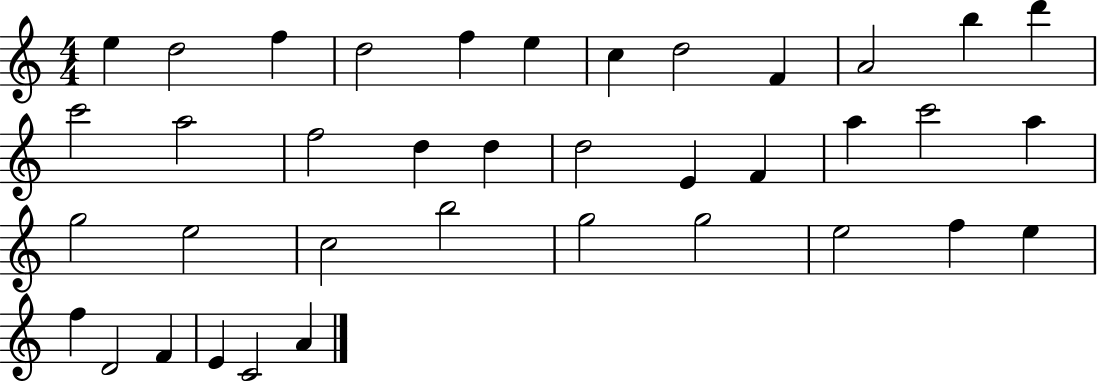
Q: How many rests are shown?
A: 0